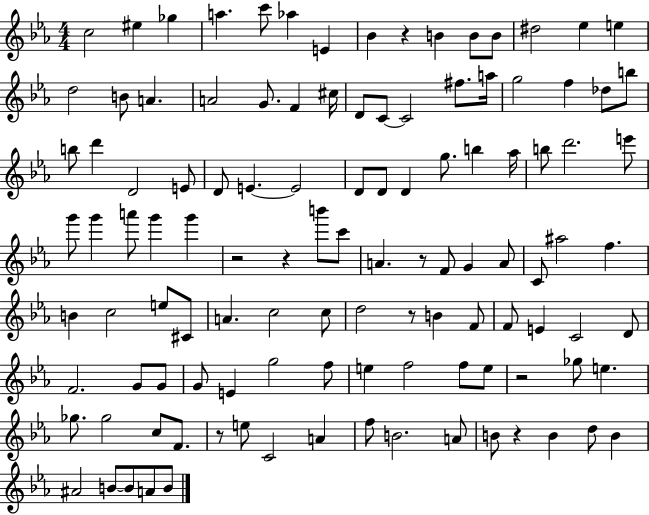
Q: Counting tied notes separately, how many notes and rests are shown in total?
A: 114